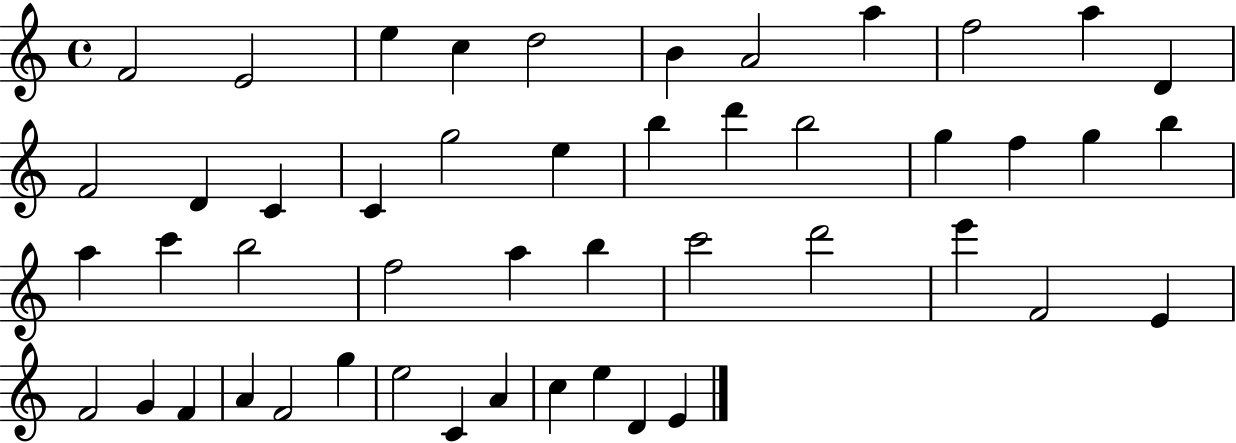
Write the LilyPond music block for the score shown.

{
  \clef treble
  \time 4/4
  \defaultTimeSignature
  \key c \major
  f'2 e'2 | e''4 c''4 d''2 | b'4 a'2 a''4 | f''2 a''4 d'4 | \break f'2 d'4 c'4 | c'4 g''2 e''4 | b''4 d'''4 b''2 | g''4 f''4 g''4 b''4 | \break a''4 c'''4 b''2 | f''2 a''4 b''4 | c'''2 d'''2 | e'''4 f'2 e'4 | \break f'2 g'4 f'4 | a'4 f'2 g''4 | e''2 c'4 a'4 | c''4 e''4 d'4 e'4 | \break \bar "|."
}